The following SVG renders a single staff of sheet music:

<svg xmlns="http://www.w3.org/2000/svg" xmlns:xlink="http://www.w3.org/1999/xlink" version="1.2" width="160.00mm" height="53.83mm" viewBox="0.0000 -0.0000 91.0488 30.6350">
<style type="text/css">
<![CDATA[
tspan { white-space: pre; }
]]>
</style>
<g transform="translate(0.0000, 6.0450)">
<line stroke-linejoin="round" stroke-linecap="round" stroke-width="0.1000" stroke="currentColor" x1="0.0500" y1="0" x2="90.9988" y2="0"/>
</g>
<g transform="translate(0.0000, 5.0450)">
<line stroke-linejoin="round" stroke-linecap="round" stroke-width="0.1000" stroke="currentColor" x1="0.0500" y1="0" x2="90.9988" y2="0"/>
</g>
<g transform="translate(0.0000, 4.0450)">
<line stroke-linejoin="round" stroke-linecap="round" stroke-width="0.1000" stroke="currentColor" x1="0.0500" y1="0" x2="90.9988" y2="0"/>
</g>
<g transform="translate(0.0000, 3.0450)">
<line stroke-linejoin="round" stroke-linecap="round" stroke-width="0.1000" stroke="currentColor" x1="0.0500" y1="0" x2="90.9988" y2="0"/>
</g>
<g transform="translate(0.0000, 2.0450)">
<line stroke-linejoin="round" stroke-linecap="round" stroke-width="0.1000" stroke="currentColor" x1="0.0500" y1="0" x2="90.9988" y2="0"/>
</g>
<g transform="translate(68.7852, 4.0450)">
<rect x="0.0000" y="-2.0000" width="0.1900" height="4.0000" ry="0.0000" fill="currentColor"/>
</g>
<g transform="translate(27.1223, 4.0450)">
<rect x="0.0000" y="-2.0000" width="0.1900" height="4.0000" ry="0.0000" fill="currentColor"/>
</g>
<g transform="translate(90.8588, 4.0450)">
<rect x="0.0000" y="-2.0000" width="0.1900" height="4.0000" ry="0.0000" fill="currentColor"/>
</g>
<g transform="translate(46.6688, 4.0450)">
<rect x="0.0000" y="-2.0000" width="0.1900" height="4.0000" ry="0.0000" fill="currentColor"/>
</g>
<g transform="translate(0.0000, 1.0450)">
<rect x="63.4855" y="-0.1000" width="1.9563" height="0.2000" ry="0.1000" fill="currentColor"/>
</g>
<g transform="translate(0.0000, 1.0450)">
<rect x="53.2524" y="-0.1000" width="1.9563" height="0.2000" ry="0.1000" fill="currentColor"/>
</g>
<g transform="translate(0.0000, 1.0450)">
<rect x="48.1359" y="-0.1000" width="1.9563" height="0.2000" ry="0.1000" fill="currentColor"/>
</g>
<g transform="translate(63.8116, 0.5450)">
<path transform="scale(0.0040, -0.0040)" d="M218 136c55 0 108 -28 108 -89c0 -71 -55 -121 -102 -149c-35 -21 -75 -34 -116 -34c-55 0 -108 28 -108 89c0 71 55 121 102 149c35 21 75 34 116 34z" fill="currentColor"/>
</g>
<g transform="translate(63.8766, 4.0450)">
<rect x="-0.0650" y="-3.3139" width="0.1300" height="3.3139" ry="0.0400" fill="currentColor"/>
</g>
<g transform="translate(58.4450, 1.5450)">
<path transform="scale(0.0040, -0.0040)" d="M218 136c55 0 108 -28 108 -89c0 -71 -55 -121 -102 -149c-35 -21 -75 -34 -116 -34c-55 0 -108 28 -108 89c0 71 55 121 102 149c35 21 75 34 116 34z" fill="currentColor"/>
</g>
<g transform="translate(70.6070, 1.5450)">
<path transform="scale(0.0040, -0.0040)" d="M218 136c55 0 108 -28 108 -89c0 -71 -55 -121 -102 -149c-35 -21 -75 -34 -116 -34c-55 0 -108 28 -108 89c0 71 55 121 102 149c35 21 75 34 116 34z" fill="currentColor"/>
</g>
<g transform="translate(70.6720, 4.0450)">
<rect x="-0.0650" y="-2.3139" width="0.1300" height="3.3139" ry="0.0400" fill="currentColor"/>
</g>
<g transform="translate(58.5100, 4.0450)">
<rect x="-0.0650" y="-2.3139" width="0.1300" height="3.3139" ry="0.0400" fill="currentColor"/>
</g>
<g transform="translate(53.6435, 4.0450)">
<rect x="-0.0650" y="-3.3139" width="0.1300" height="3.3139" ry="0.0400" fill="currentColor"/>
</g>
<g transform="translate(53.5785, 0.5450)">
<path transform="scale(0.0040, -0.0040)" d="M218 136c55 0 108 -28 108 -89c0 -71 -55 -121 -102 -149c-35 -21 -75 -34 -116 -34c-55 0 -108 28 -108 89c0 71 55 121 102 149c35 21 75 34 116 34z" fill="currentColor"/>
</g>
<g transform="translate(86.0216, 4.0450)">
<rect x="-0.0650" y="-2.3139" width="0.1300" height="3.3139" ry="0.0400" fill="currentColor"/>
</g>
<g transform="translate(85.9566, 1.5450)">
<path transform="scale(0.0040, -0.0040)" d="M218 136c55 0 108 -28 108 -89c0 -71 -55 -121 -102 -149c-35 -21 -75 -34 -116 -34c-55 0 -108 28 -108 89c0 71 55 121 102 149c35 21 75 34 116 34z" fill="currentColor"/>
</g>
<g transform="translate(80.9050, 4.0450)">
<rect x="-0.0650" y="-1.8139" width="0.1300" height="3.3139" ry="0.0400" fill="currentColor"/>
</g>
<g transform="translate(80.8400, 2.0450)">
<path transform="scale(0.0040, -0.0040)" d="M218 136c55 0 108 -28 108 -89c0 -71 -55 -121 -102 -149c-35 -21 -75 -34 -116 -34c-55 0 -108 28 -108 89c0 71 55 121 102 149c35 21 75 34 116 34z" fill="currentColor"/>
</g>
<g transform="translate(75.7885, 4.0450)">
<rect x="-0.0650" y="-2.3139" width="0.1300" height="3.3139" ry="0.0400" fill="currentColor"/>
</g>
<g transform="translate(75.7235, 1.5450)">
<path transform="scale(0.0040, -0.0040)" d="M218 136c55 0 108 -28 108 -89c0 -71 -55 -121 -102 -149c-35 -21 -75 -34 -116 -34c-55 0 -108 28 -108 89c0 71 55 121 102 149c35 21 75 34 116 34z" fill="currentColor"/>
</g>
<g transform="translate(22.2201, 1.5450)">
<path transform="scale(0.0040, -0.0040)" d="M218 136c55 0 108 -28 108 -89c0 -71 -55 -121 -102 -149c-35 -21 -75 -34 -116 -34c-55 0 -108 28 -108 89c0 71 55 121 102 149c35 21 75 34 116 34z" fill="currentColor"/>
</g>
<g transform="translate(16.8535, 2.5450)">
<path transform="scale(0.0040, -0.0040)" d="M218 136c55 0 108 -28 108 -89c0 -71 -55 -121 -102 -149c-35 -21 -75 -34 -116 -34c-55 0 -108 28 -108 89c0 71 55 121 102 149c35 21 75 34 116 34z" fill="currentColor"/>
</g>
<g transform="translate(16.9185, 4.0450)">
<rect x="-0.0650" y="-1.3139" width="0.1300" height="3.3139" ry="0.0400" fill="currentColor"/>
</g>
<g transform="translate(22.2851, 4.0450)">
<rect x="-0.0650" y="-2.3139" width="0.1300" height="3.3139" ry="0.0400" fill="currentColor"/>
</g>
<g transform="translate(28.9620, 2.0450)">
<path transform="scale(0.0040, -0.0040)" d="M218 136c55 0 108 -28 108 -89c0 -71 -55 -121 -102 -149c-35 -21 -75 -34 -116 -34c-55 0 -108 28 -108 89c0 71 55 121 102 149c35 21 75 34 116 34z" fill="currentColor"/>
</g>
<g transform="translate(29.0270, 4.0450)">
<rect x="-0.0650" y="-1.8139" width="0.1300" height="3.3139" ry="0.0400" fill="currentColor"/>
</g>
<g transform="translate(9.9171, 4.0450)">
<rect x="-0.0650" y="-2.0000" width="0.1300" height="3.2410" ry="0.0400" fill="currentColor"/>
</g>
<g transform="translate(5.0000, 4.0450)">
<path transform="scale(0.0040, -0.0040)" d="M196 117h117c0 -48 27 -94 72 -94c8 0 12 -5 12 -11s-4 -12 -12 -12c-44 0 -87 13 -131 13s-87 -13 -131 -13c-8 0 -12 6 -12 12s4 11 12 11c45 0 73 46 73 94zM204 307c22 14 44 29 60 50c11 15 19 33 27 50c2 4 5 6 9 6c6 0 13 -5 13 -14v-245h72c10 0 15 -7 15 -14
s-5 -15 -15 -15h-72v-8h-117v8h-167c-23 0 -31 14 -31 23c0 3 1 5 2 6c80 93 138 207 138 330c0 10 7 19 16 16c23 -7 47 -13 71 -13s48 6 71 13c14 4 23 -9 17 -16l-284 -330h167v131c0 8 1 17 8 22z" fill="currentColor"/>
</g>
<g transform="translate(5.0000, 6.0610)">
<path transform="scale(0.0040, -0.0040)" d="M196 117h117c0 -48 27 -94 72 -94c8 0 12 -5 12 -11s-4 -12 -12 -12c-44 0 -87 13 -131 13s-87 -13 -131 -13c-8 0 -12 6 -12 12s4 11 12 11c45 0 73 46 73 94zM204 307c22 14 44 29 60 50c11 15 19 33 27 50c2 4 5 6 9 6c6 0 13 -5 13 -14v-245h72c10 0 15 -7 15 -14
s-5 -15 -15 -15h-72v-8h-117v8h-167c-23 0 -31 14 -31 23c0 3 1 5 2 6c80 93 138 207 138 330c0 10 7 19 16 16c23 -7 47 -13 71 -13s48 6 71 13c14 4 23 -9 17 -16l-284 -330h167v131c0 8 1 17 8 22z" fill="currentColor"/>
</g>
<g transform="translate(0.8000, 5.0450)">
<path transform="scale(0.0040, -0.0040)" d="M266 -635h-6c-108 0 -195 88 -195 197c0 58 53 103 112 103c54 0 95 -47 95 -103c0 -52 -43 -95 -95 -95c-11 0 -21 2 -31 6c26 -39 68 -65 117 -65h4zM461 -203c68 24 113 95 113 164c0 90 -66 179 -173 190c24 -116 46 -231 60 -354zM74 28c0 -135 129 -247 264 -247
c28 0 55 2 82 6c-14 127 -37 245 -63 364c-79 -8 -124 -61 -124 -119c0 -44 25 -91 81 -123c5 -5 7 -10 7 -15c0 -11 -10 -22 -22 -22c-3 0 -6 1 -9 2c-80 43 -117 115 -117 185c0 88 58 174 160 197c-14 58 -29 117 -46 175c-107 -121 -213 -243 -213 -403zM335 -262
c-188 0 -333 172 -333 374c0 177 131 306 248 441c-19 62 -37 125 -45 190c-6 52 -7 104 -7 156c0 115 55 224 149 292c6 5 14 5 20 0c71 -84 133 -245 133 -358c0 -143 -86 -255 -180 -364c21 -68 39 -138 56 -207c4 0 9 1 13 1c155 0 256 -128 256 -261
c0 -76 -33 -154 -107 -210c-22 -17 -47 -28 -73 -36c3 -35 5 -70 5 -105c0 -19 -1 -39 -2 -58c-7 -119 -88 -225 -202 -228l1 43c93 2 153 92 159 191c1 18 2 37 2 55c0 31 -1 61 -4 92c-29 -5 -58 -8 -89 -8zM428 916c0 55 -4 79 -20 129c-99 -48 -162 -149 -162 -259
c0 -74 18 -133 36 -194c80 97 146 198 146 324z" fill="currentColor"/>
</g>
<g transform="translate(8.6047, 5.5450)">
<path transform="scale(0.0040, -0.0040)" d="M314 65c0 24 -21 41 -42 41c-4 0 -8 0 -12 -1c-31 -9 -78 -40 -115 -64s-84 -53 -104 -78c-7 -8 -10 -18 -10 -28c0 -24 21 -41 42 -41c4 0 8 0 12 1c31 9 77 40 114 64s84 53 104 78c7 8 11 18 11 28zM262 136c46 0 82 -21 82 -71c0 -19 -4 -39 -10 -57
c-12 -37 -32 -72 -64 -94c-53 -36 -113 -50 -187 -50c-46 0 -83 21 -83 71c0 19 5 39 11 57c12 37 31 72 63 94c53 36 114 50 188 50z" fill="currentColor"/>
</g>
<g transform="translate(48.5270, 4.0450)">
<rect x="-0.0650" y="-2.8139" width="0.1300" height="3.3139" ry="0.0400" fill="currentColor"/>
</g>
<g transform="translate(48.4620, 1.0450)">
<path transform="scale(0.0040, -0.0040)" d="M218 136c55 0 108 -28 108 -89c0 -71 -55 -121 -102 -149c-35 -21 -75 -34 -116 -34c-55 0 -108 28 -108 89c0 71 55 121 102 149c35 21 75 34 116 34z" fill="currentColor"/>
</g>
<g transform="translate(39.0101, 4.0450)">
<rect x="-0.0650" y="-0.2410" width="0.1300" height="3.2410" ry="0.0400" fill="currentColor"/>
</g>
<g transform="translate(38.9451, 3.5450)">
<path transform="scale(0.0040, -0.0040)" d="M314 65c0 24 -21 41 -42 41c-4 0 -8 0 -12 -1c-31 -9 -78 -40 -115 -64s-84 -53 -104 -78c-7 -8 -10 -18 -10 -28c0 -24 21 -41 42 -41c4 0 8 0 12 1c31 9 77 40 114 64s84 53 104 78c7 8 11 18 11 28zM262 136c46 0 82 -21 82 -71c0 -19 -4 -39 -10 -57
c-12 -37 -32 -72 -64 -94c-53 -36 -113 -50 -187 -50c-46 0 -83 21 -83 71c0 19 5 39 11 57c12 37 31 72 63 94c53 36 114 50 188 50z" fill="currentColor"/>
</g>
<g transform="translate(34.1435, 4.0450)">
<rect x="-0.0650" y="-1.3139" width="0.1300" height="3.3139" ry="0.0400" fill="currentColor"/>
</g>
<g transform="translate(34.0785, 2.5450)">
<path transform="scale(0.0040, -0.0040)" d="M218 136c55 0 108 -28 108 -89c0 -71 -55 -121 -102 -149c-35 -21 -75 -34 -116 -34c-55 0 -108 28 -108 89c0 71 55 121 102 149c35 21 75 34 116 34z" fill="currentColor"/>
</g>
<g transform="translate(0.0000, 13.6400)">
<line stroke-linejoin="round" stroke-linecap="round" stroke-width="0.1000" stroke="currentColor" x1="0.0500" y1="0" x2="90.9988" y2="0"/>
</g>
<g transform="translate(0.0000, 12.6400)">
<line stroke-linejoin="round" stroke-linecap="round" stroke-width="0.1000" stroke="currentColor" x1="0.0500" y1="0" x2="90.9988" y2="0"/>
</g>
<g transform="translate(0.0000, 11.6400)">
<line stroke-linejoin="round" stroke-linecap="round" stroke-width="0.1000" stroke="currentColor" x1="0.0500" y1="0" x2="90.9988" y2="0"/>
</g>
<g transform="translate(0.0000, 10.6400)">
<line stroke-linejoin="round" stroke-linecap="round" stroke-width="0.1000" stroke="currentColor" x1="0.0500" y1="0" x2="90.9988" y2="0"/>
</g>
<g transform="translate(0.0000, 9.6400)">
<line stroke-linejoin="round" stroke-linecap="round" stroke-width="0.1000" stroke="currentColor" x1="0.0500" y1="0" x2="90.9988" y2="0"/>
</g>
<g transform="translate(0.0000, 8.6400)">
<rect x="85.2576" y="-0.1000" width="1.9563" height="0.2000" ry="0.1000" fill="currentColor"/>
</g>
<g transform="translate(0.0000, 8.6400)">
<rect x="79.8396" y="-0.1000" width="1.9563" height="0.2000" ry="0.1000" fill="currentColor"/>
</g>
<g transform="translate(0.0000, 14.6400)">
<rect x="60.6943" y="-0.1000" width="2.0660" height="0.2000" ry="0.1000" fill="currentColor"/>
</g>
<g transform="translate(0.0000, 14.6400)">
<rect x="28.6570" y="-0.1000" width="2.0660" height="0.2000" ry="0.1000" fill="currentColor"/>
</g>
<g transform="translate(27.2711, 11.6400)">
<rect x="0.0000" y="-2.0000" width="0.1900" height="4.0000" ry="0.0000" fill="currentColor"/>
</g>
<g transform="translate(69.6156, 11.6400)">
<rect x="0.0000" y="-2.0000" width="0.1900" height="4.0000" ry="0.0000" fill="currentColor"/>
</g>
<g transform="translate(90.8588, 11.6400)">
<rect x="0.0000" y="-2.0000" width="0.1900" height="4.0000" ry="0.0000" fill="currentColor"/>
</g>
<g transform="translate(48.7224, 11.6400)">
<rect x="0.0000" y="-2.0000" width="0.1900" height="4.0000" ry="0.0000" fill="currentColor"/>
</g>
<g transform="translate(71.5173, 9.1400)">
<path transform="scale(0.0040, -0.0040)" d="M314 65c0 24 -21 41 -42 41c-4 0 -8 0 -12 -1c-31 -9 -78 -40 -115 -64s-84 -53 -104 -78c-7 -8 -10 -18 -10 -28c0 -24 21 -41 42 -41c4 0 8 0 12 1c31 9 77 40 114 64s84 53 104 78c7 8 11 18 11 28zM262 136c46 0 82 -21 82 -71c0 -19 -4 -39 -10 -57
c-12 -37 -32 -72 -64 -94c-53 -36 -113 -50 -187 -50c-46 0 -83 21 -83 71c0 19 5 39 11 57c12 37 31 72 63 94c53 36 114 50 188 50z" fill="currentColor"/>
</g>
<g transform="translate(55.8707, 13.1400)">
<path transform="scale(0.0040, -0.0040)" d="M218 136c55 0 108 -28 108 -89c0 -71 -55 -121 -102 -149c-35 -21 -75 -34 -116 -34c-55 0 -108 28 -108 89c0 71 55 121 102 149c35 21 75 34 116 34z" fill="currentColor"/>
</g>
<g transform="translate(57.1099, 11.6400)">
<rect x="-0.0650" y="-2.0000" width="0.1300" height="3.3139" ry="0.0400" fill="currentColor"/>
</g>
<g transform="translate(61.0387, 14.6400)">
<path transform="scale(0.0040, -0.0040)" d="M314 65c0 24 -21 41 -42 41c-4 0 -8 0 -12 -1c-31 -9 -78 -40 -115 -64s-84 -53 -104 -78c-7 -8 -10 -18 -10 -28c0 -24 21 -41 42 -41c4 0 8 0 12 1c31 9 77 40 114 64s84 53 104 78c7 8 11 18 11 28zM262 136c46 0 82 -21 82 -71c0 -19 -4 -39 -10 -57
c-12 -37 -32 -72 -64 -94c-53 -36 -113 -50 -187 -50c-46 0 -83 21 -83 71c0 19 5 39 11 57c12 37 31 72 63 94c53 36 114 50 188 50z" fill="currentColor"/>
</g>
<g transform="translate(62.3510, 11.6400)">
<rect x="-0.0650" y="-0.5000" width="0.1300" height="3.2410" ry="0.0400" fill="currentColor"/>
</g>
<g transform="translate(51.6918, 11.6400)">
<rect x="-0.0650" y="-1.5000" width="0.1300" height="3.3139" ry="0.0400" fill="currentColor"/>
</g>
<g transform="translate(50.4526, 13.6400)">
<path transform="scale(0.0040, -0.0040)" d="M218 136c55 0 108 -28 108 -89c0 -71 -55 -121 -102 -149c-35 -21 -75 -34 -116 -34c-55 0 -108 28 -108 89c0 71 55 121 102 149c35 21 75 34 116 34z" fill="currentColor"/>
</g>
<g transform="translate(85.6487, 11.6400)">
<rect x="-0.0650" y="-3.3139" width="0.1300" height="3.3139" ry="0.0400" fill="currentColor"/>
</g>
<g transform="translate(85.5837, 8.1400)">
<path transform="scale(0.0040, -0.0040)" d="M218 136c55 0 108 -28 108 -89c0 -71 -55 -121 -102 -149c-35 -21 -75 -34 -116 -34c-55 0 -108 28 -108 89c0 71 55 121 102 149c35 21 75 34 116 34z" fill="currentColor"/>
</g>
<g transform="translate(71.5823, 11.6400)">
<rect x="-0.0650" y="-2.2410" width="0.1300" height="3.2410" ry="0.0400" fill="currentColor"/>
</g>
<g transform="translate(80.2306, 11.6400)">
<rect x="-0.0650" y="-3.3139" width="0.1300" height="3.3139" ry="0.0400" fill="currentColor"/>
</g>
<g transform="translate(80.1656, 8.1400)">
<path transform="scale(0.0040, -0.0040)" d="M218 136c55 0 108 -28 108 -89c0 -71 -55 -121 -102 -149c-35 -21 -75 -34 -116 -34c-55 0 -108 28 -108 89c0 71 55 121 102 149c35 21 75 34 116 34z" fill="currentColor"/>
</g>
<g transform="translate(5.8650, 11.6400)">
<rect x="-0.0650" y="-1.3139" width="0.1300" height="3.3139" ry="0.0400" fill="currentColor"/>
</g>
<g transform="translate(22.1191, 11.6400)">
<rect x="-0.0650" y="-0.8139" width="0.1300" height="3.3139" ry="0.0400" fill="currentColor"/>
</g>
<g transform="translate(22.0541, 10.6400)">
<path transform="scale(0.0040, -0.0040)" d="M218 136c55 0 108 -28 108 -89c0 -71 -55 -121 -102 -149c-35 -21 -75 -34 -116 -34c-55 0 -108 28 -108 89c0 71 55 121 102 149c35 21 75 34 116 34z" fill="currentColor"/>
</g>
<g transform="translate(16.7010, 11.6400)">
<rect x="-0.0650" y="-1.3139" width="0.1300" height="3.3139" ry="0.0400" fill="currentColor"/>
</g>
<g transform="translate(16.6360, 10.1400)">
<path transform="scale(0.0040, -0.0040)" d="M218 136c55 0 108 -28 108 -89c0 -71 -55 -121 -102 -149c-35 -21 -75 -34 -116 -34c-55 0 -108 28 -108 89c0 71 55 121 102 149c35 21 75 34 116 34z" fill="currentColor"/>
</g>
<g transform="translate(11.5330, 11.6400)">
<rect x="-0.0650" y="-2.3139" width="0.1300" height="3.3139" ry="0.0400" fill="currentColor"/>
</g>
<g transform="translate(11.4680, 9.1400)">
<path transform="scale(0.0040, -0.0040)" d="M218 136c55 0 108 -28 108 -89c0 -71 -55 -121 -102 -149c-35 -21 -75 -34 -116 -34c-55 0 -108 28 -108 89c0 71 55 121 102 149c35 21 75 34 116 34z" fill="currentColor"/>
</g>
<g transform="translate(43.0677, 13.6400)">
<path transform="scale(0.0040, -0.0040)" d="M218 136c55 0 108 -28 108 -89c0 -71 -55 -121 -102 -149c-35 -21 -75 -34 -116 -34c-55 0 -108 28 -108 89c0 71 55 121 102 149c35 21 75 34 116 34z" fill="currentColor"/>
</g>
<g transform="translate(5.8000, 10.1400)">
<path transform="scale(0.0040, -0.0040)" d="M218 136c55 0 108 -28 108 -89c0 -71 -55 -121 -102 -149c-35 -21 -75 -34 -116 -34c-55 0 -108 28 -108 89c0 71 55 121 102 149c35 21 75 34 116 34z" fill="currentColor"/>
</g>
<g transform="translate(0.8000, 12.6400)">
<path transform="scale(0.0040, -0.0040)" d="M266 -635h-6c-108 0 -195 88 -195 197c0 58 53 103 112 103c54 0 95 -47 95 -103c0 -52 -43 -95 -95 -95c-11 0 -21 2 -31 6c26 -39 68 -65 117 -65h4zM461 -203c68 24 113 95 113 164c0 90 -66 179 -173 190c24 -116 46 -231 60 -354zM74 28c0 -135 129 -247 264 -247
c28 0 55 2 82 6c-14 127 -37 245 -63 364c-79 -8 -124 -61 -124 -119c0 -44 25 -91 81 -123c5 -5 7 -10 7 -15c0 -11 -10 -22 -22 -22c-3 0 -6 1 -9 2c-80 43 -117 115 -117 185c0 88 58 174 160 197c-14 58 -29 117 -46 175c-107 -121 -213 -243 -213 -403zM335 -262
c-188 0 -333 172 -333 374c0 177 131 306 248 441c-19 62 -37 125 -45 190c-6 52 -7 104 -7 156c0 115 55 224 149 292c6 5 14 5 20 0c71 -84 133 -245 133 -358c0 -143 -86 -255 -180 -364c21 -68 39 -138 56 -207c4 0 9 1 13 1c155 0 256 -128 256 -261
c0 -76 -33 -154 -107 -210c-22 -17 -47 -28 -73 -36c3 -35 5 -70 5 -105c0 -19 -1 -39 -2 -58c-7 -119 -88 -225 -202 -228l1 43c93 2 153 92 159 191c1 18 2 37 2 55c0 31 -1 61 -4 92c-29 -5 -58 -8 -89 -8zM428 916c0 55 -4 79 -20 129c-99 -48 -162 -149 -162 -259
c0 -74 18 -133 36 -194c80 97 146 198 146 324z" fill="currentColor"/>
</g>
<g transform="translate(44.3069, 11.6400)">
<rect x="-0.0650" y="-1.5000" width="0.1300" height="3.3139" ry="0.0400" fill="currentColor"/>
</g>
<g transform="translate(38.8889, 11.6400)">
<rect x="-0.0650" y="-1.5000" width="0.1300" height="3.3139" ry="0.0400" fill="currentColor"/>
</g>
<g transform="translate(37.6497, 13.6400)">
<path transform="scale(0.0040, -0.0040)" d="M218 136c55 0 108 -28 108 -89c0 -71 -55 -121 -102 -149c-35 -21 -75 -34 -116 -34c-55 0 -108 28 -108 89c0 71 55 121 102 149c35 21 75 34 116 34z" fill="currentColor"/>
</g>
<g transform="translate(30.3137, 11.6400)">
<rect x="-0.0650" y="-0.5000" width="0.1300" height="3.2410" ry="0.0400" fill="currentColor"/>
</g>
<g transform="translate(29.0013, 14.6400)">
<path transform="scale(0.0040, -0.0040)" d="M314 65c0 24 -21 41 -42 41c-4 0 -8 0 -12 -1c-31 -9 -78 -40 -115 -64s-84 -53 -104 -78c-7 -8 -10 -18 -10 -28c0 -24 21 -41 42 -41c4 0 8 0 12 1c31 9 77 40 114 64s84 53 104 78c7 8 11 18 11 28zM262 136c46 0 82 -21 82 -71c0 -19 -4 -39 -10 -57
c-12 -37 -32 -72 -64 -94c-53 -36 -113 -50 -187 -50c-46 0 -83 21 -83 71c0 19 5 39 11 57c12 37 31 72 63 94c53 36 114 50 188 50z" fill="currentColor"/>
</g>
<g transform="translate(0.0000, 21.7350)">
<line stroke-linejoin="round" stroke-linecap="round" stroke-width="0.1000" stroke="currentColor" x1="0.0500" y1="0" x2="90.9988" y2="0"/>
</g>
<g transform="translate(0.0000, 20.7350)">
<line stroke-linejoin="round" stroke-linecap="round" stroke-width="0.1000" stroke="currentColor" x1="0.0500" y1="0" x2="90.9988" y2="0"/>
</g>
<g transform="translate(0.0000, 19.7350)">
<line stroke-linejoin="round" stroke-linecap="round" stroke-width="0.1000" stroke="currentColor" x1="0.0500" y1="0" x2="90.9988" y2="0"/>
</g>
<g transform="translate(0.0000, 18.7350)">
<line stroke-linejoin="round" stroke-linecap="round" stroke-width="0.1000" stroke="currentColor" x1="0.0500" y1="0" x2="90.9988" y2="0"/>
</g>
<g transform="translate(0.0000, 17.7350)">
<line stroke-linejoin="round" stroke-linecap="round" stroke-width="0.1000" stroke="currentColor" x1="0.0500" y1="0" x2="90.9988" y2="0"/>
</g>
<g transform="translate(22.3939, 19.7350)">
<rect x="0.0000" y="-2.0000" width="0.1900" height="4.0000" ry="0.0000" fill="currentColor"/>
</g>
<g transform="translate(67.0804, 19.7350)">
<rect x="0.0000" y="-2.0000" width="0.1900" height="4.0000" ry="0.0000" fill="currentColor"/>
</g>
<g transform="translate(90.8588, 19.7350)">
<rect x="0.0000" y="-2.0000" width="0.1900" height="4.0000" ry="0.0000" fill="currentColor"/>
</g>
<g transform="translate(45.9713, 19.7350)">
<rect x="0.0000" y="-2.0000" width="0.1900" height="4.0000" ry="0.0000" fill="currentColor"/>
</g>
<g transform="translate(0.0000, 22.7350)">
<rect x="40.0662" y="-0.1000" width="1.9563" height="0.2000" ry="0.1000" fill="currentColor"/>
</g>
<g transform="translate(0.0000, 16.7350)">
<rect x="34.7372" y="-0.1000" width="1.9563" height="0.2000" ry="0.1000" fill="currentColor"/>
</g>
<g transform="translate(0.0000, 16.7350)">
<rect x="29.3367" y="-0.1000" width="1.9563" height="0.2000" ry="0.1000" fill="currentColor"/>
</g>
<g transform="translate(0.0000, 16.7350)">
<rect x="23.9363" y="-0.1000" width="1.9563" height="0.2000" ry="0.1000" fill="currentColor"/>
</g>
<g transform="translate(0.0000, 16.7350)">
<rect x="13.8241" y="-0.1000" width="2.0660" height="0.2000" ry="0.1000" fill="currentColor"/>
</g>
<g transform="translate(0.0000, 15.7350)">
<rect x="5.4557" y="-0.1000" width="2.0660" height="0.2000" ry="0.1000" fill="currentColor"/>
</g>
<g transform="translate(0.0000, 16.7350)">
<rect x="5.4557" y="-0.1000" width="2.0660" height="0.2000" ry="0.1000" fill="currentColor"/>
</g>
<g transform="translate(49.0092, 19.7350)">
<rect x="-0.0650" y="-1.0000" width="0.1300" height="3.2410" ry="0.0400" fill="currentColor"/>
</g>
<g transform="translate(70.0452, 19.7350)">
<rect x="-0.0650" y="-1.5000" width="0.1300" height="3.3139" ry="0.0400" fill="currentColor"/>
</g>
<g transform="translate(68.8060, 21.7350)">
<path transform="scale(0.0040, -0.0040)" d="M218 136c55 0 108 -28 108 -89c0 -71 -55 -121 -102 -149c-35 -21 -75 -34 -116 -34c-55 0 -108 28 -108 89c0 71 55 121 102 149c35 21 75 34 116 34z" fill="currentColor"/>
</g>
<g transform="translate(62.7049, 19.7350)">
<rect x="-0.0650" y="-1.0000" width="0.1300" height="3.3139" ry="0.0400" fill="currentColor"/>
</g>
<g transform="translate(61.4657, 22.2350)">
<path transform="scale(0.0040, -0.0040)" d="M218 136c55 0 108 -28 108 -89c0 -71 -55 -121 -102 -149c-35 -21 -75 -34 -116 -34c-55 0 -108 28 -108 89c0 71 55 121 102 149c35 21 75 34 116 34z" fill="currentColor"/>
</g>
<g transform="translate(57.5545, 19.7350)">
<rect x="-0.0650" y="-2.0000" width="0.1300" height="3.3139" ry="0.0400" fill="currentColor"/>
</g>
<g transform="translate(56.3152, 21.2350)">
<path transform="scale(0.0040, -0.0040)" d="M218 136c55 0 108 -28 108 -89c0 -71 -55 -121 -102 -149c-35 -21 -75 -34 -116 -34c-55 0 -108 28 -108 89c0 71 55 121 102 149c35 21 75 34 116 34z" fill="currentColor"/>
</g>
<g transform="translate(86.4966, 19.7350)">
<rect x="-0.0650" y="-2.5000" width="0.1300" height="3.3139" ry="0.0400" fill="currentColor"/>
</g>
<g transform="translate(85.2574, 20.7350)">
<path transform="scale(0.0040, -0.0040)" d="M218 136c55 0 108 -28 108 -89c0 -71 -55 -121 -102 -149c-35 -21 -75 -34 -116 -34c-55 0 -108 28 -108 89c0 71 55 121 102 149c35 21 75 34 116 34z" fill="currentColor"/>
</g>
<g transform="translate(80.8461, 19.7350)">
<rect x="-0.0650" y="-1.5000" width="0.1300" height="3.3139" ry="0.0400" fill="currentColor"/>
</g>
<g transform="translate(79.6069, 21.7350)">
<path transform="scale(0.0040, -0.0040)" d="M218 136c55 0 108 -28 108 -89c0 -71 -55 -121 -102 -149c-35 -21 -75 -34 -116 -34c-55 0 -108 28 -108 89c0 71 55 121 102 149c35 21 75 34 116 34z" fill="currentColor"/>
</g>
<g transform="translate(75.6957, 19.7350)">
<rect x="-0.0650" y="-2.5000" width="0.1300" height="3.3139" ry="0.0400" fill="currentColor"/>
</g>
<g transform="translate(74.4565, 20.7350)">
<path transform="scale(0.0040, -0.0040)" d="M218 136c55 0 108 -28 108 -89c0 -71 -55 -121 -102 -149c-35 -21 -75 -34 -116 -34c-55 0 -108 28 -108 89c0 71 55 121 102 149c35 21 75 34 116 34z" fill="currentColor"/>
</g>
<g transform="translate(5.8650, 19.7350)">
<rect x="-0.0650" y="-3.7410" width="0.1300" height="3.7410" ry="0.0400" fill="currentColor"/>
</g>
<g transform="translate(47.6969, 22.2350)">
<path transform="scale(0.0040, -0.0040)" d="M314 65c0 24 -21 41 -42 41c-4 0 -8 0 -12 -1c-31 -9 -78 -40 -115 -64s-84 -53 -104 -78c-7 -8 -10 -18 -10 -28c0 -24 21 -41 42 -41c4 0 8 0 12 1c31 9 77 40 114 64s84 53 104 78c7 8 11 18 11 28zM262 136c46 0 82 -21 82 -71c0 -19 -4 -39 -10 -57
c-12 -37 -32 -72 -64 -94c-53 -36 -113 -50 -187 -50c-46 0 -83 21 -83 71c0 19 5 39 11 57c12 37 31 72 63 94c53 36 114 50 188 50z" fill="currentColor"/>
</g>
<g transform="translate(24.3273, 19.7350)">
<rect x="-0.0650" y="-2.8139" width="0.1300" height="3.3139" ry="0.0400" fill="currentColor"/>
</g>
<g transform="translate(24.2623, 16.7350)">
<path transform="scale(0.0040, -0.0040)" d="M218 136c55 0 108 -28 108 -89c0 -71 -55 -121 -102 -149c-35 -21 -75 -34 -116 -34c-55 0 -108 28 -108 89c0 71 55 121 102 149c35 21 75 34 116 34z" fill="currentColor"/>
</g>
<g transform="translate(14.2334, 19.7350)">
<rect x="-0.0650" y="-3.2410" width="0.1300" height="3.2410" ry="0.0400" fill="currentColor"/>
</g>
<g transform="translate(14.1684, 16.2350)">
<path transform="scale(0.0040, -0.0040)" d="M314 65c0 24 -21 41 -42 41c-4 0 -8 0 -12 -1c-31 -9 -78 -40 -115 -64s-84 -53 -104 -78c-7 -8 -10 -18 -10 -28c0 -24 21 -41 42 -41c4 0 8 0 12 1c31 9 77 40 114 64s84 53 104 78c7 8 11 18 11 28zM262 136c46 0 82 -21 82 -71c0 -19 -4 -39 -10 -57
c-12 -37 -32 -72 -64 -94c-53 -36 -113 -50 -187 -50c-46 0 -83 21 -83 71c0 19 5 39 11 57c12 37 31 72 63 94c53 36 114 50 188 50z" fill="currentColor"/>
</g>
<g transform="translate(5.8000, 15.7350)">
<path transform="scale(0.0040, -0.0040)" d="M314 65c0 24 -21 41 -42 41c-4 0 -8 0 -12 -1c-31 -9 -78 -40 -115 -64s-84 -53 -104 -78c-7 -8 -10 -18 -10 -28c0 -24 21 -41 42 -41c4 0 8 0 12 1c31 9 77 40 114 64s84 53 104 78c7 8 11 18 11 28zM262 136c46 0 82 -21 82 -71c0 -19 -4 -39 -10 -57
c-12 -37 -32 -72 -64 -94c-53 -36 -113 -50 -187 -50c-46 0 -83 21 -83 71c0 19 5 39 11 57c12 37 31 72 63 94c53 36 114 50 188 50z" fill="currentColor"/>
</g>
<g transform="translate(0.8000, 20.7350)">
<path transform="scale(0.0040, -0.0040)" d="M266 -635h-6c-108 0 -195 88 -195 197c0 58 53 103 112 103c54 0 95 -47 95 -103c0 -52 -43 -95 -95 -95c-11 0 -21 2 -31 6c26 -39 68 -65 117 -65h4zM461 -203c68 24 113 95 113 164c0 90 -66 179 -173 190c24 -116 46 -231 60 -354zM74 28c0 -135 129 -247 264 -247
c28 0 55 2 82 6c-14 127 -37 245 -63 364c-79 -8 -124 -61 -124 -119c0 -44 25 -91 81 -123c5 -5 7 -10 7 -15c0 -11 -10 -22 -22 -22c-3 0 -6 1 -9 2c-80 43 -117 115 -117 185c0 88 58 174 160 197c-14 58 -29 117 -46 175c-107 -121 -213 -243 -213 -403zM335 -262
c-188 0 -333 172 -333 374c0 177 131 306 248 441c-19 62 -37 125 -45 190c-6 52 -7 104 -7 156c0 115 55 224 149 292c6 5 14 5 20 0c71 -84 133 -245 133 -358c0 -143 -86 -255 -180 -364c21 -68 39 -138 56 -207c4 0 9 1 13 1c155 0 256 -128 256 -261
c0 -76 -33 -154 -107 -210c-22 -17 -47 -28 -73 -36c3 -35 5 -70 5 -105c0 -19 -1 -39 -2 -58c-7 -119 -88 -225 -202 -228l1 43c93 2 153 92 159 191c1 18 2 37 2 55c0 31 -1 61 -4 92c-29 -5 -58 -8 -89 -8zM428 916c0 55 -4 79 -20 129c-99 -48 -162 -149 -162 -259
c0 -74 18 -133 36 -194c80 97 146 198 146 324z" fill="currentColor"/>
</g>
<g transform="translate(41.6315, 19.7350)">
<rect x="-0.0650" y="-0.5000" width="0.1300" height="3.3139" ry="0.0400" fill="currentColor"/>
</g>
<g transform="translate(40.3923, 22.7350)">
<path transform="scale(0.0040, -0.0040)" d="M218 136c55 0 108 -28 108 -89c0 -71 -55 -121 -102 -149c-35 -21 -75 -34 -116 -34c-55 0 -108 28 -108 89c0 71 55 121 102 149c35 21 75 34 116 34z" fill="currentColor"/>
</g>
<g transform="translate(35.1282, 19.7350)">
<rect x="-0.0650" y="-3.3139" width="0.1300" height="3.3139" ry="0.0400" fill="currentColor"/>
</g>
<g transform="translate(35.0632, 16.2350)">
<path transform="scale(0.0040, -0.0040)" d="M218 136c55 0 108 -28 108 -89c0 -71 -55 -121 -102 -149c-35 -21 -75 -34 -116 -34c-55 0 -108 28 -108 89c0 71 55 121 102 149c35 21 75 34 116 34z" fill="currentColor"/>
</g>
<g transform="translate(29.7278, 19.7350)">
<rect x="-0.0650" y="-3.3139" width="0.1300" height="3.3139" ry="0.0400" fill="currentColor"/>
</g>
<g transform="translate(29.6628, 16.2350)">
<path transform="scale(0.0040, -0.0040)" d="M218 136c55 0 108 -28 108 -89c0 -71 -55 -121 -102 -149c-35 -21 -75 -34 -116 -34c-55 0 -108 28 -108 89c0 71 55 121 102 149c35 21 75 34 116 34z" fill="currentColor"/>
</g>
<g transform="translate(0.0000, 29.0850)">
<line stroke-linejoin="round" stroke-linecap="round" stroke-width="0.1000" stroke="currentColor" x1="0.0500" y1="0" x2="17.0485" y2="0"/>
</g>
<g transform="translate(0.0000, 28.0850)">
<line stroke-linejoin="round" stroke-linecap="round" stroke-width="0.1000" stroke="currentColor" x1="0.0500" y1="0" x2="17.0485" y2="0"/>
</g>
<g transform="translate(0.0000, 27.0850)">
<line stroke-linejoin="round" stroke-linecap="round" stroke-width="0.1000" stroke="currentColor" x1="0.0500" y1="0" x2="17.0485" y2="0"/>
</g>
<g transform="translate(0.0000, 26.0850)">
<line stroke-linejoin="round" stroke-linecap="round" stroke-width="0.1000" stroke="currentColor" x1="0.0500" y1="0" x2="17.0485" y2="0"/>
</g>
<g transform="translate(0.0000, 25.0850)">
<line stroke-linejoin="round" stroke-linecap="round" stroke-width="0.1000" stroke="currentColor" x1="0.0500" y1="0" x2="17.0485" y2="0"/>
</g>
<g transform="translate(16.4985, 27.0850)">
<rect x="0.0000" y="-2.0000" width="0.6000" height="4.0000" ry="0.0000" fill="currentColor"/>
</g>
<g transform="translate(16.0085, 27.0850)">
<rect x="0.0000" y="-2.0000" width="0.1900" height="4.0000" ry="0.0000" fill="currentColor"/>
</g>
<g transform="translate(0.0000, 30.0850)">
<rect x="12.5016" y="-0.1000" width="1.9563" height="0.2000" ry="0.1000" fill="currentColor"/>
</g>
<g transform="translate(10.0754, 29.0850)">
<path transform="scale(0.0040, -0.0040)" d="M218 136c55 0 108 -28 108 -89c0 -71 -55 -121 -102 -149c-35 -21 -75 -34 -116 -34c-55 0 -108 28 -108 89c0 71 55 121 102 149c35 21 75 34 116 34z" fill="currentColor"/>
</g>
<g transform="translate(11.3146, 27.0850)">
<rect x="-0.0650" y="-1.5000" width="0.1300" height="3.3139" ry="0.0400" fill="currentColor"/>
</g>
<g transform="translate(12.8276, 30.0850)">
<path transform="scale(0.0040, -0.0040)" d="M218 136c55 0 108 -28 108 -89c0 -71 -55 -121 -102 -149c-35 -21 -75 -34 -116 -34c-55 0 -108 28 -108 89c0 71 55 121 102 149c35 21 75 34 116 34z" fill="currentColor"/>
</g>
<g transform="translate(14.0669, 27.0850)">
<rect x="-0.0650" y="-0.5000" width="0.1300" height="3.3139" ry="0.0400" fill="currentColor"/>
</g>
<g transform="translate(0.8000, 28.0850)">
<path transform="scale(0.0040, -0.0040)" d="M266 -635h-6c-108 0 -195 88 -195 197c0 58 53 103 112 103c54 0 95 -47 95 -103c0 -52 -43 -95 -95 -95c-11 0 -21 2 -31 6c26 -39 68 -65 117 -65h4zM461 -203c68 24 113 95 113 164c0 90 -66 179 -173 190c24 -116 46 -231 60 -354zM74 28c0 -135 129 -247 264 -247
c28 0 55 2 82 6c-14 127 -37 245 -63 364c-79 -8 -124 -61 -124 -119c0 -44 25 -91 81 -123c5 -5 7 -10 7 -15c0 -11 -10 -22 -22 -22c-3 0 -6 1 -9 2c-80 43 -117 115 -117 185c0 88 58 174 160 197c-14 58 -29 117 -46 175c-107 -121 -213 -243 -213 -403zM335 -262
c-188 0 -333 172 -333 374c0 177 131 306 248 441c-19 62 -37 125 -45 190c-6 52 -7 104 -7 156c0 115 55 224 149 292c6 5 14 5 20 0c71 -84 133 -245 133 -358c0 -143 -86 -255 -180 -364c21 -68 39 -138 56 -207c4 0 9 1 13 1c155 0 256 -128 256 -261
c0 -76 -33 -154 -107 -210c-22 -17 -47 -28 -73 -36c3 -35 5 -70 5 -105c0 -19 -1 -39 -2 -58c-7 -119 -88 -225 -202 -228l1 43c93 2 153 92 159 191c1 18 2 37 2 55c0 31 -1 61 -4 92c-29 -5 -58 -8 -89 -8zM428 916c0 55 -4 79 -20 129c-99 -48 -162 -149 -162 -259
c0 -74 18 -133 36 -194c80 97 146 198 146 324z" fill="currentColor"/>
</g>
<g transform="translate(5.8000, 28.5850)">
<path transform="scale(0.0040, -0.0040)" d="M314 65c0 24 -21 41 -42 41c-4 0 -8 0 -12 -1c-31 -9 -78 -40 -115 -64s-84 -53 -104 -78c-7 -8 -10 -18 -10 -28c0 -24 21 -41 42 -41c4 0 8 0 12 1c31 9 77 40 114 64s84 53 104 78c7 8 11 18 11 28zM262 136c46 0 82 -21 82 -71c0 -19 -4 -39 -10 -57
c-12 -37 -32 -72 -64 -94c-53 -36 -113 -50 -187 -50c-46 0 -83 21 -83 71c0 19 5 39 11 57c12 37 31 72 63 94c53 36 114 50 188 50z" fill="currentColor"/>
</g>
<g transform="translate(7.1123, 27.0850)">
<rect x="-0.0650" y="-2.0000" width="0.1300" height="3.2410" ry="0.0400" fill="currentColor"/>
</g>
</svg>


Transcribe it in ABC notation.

X:1
T:
M:4/4
L:1/8
K:C
F4 e2 g2 | f2 e2 c4 | a2 b2 g2 b2 | g2 g2 f2 g2 |
e2 g2 e2 d2 | C4 E2 E2 | E2 F2 C4 | g4 b2 b2 |
c'4 b4 | a2 b2 b2 C2 | D4 F2 D2 | E2 G2 E2 G2 |
F4 E2 C2 |]